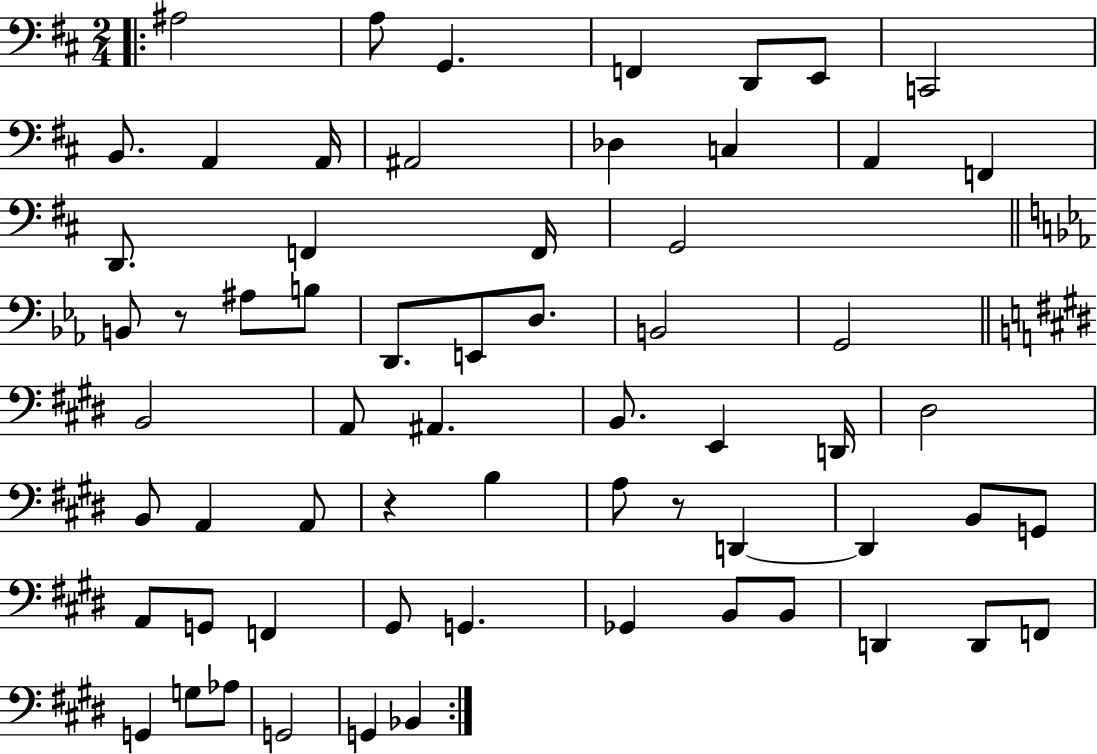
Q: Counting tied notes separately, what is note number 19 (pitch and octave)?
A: G2